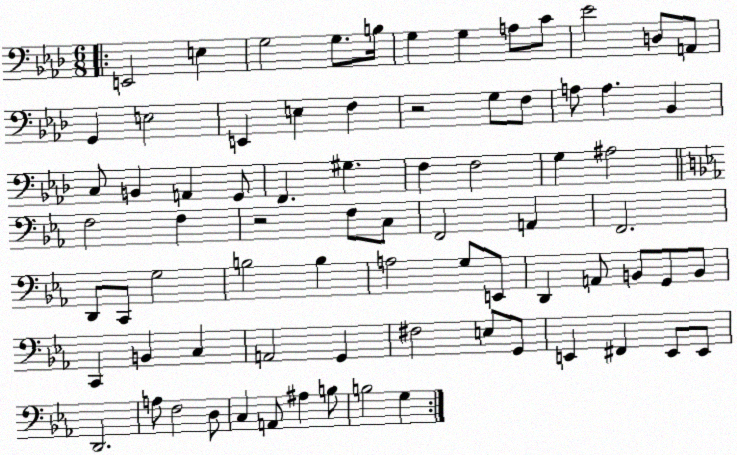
X:1
T:
M:6/8
L:1/8
K:Ab clef=bass
|: =E,,4 =E,2 | G,4 G,3/2 =B,/2 | G,2 G,2 =A, C | E4 =D, =A,, |
G,,2 =E,4 | =E,,2 =E,2 F,2 | z4 G, F, | =A, =A,3 B,,2 |
C, =B,,2 =A,,2 G,, | F,,3 ^G,3 | F,2 F,4 | G,2 ^A,4 ||
K:Eb clef=bass
F,4 F,2 | z4 F, C, | F,,4 =A,,2 | F,,6 |
D,, C,, G,4 | =B,4 =B,2 | =A,4 G, =E,, | D,,2 =A,, =B,, G,, =B,, |
C,,2 =B,,2 C,2 | =A,,4 G,,2 | ^F,4 =E, G,, | =E,,2 ^F,,2 =E,, =E,, |
D,,6 | =A, F,4 D, | C,2 =A,, ^A,2 =B, | =B,4 G,2 :|